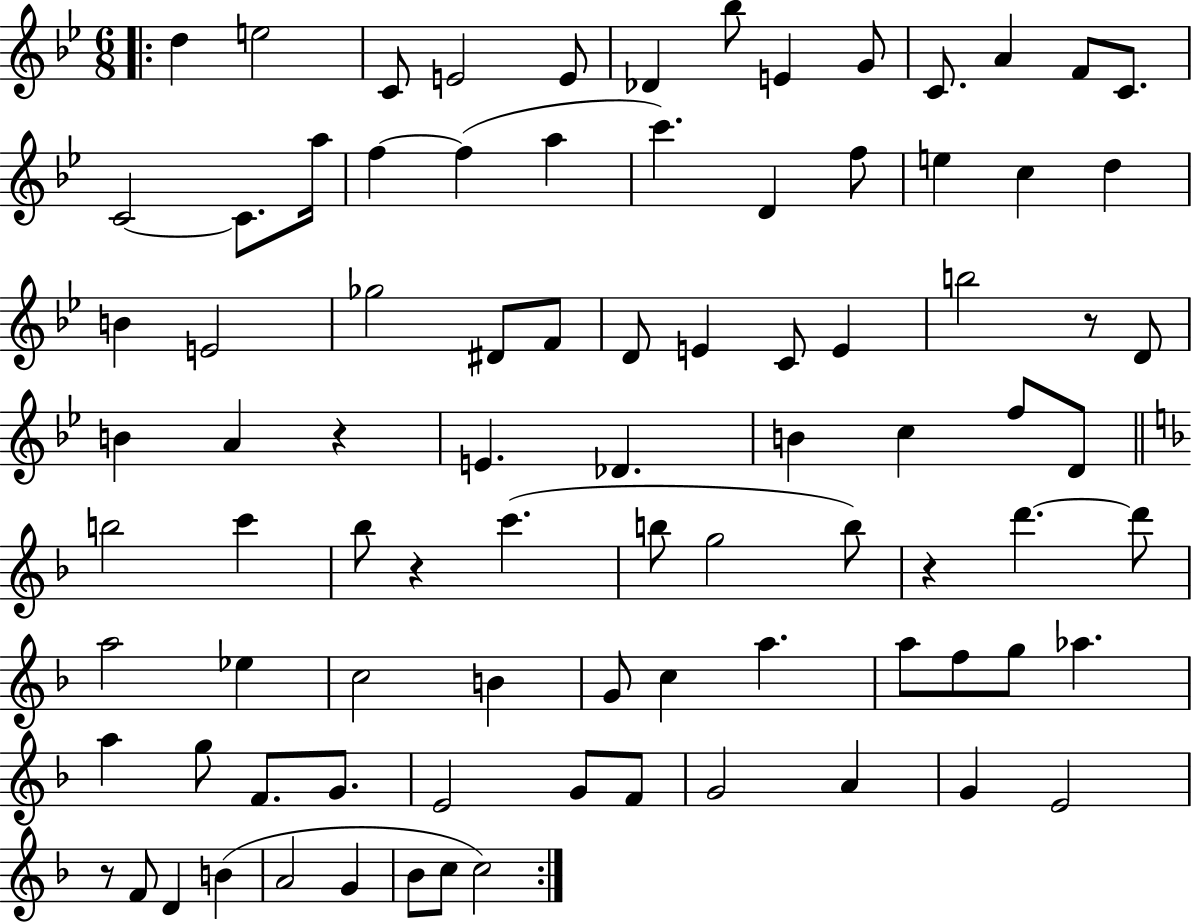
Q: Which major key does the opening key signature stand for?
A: Bb major